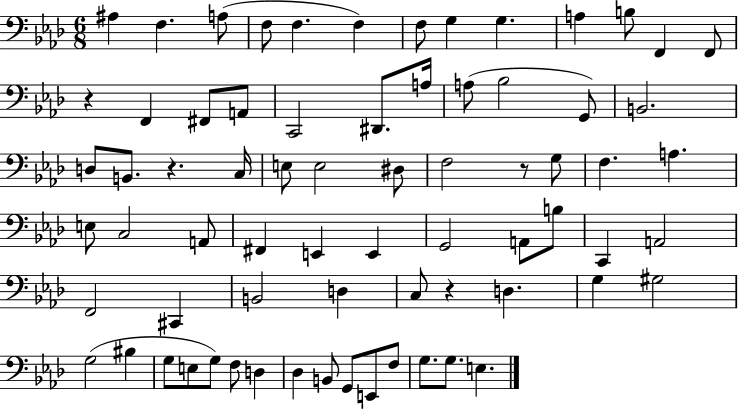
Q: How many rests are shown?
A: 4